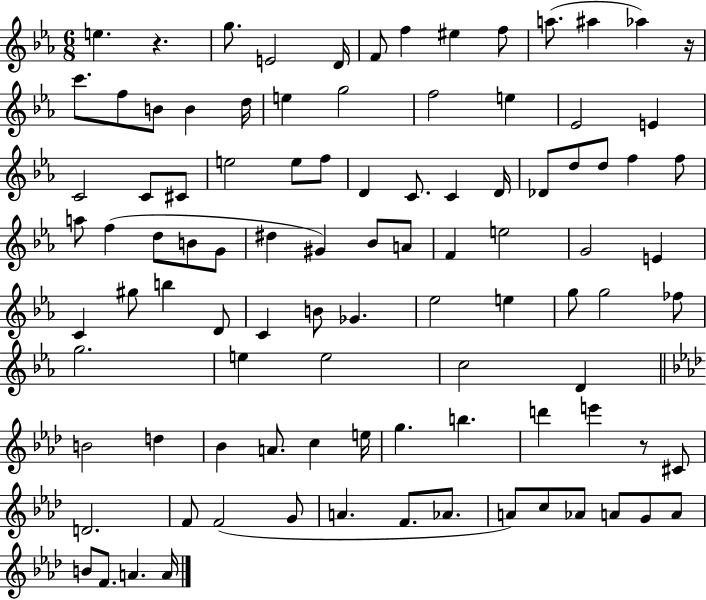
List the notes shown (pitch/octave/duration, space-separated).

E5/q. R/q. G5/e. E4/h D4/s F4/e F5/q E#5/q F5/e A5/e. A#5/q Ab5/q R/s C6/e. F5/e B4/e B4/q D5/s E5/q G5/h F5/h E5/q Eb4/h E4/q C4/h C4/e C#4/e E5/h E5/e F5/e D4/q C4/e. C4/q D4/s Db4/e D5/e D5/e F5/q F5/e A5/e F5/q D5/e B4/e G4/e D#5/q G#4/q Bb4/e A4/e F4/q E5/h G4/h E4/q C4/q G#5/e B5/q D4/e C4/q B4/e Gb4/q. Eb5/h E5/q G5/e G5/h Fb5/e G5/h. E5/q E5/h C5/h D4/q B4/h D5/q Bb4/q A4/e. C5/q E5/s G5/q. B5/q. D6/q E6/q R/e C#4/e D4/h. F4/e F4/h G4/e A4/q. F4/e. Ab4/e. A4/e C5/e Ab4/e A4/e G4/e A4/e B4/e F4/e. A4/q. A4/s